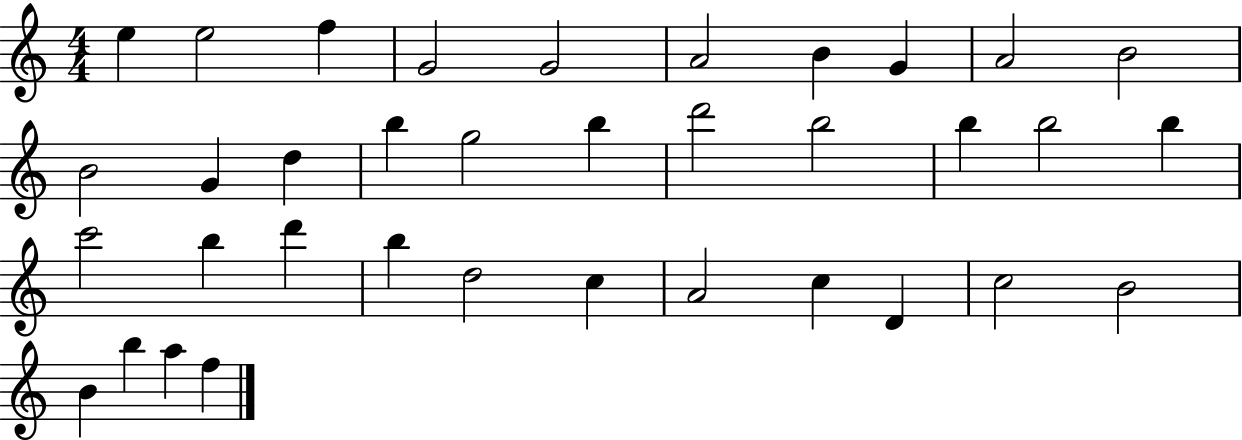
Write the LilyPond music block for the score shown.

{
  \clef treble
  \numericTimeSignature
  \time 4/4
  \key c \major
  e''4 e''2 f''4 | g'2 g'2 | a'2 b'4 g'4 | a'2 b'2 | \break b'2 g'4 d''4 | b''4 g''2 b''4 | d'''2 b''2 | b''4 b''2 b''4 | \break c'''2 b''4 d'''4 | b''4 d''2 c''4 | a'2 c''4 d'4 | c''2 b'2 | \break b'4 b''4 a''4 f''4 | \bar "|."
}